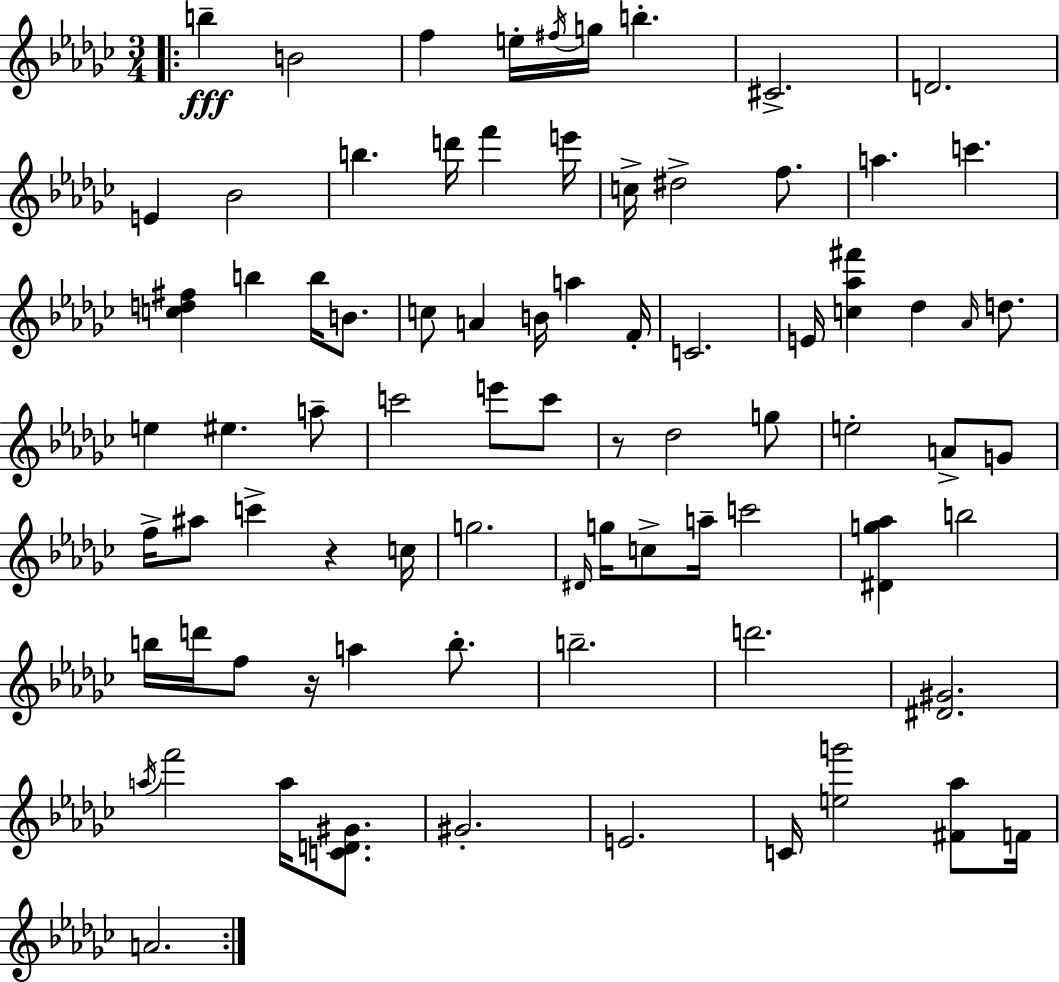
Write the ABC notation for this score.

X:1
T:
M:3/4
L:1/8
K:Ebm
|: !fff!!tenuto!=b2 =B4 | f2 .=e/2 {/^f/2} =g/2 .=b3 | !accent!^C6 | =D6 |
=E2 B4 | =b3 =d'/2 f'2 =e'/2 | !accent!=c/2 !accent!^d4 f3/2 | =a3 =c'3 |
[=c=d^f]2 =b2 =b/2 =B3/2 | =c =A2 =B/2 =a2 .F/2 | =C6 | =E/2 [=ca^f']2 d2 {A/2} =d3/2 |
=e2 ^e3 !tenuto!=a | =c'4 =e' =c' | z d4 =g | .=e4 !accent!=A =G |
!accent!f/2 ^a !accent!=c'2 z2 =c/2 | =g6 | {^D/2} =g/2 !accent!=c !tenuto!=a/2 =c'4 | [^D=ga]2 =b4 |
=b/2 =d'/2 f z/2 =a2 .=b3/2 | !tenuto!=b6 | =d'6 | [^D^G]6 |
{/=a/2} f'4 =a/2 [=C=D^G]3/2 | .^G6 | =E6 | =C/2 [=e=g']4 [^Fa] =F/2 |
=A6 :|